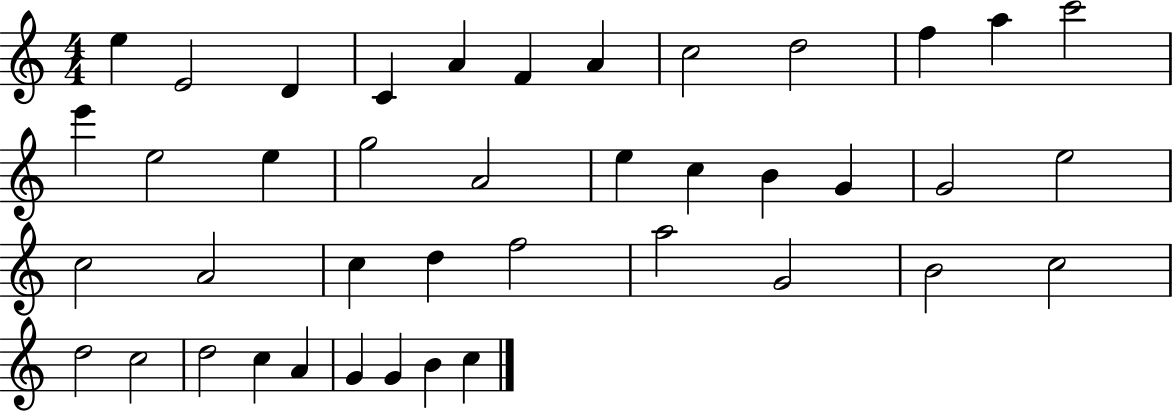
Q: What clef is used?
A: treble